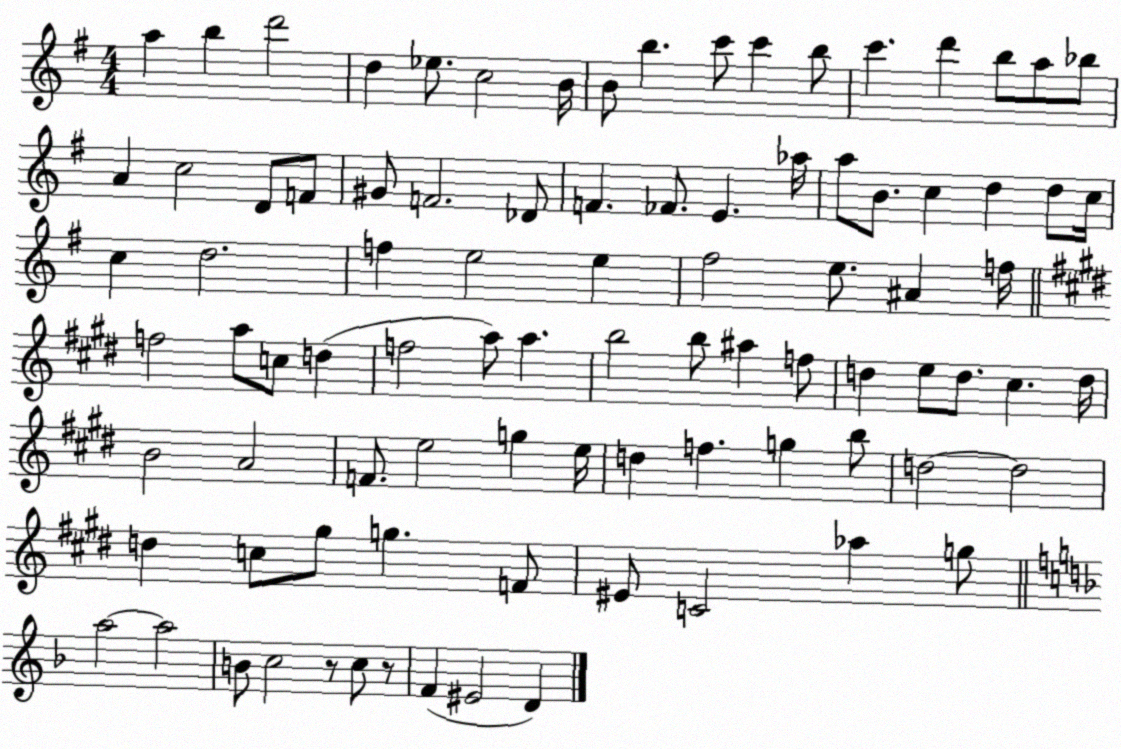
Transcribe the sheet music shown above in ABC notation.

X:1
T:
M:4/4
L:1/8
K:G
a2 b2 d'4 | d2 _e3/2 c4 B/2 | B b3 c' c'2 b | c'3 d'2 b a _b |
A2 c4 D =F | ^G =F6 _D | =F3 _F3/2 E3 _a/2 | a B3/2 c2 d2 d c/2 |
c2 d6 | =f2 e4 e2 | f4 e3/2 ^A2 =f/2 ||
K:E
=f4 a =c (=d2 | =f4 a) a3 | b4 b ^a2 =f | =d2 e =d3/2 c3 =d/2 |
B4 A4 | =F3/2 e4 =g2 e/2 | =d2 =f3 =g2 b | =d4- =d4 |
=d2 =c g =g3 =F | ^E =C4 _a2 =g ||
K:F
a4- a4 | =B c4 z c z | (F2 ^E4 D2) |]